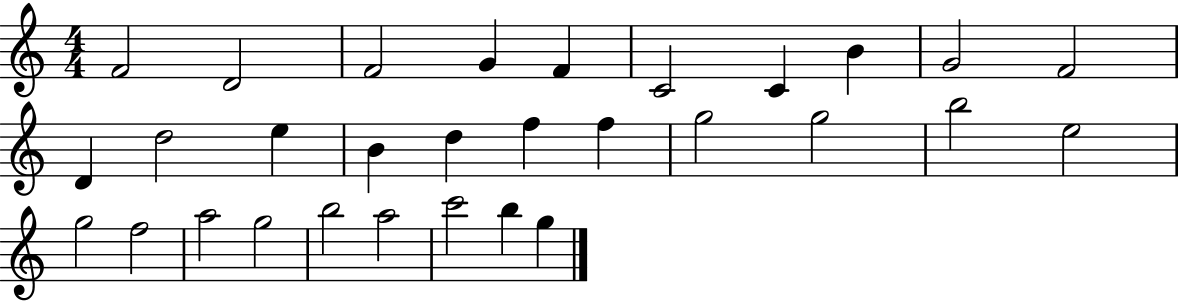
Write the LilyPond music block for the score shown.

{
  \clef treble
  \numericTimeSignature
  \time 4/4
  \key c \major
  f'2 d'2 | f'2 g'4 f'4 | c'2 c'4 b'4 | g'2 f'2 | \break d'4 d''2 e''4 | b'4 d''4 f''4 f''4 | g''2 g''2 | b''2 e''2 | \break g''2 f''2 | a''2 g''2 | b''2 a''2 | c'''2 b''4 g''4 | \break \bar "|."
}